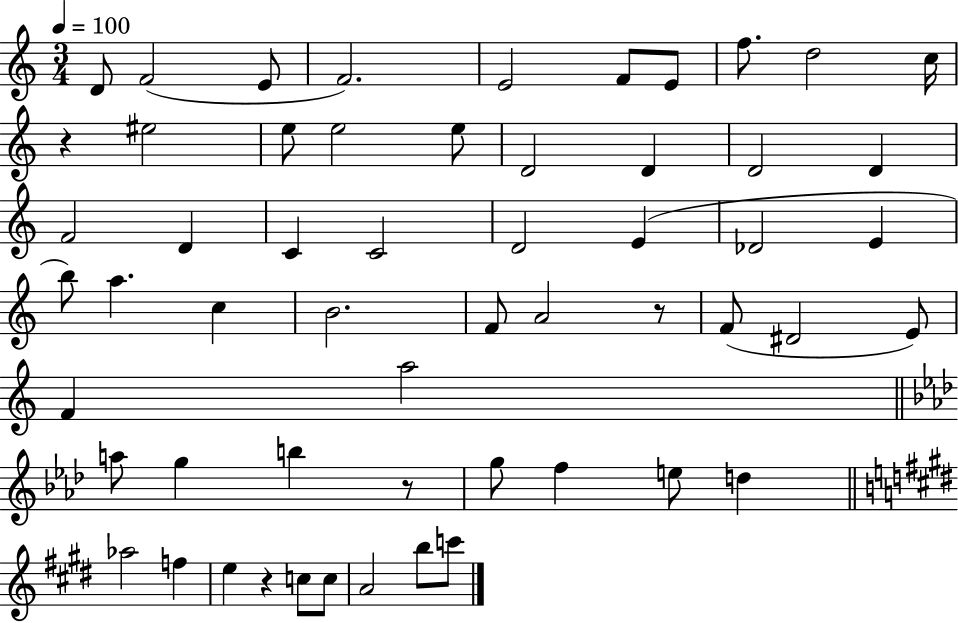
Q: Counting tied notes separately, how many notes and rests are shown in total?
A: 56